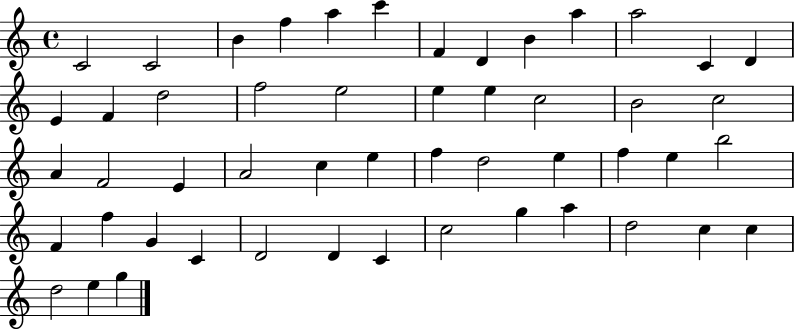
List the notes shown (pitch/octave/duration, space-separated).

C4/h C4/h B4/q F5/q A5/q C6/q F4/q D4/q B4/q A5/q A5/h C4/q D4/q E4/q F4/q D5/h F5/h E5/h E5/q E5/q C5/h B4/h C5/h A4/q F4/h E4/q A4/h C5/q E5/q F5/q D5/h E5/q F5/q E5/q B5/h F4/q F5/q G4/q C4/q D4/h D4/q C4/q C5/h G5/q A5/q D5/h C5/q C5/q D5/h E5/q G5/q